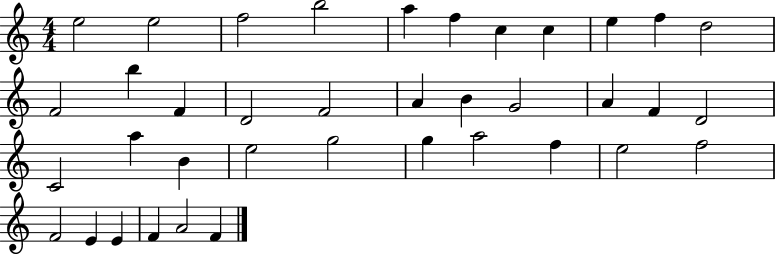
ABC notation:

X:1
T:
M:4/4
L:1/8
K:C
e4 e4 | f4 b4 | a2 f2 c2 c2 | e2 f2 d4 |
F4 b2 F2 | D4 F4 | A2 B2 G4 | A2 F2 D4 |
C4 a2 B2 | e4 g4 | g2 a4 f2 | e4 f4 |
F4 E2 E2 | F2 A4 F2 |]